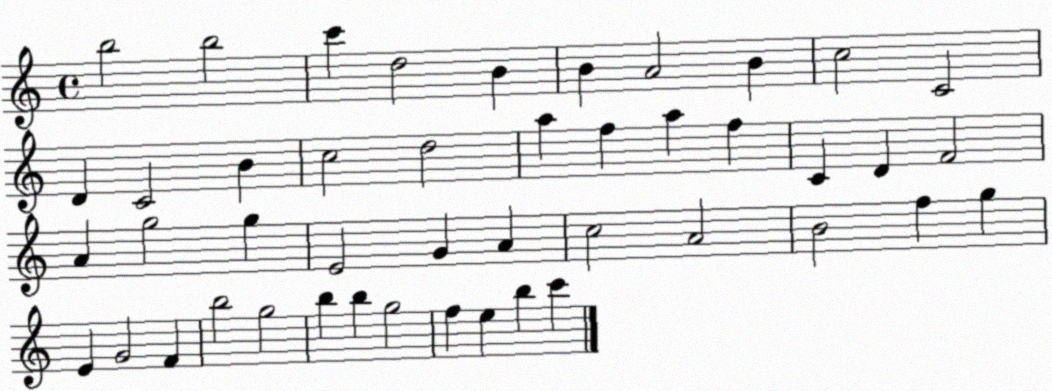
X:1
T:
M:C
L:1/8
K:C
b4 b4 | c'2 d4 B2 | B2 A4 B2 | c4 C4 |
D2 C4 B2 | c4 d4 | a2 f2 a2 f2 | C2 D2 F4 |
A2 g4 g2 | E4 G2 A2 | c4 A4 | B4 f2 g2 |
E2 G4 F2 | b4 g4 | b2 b2 g4 | f2 e2 b2 c'2 |]